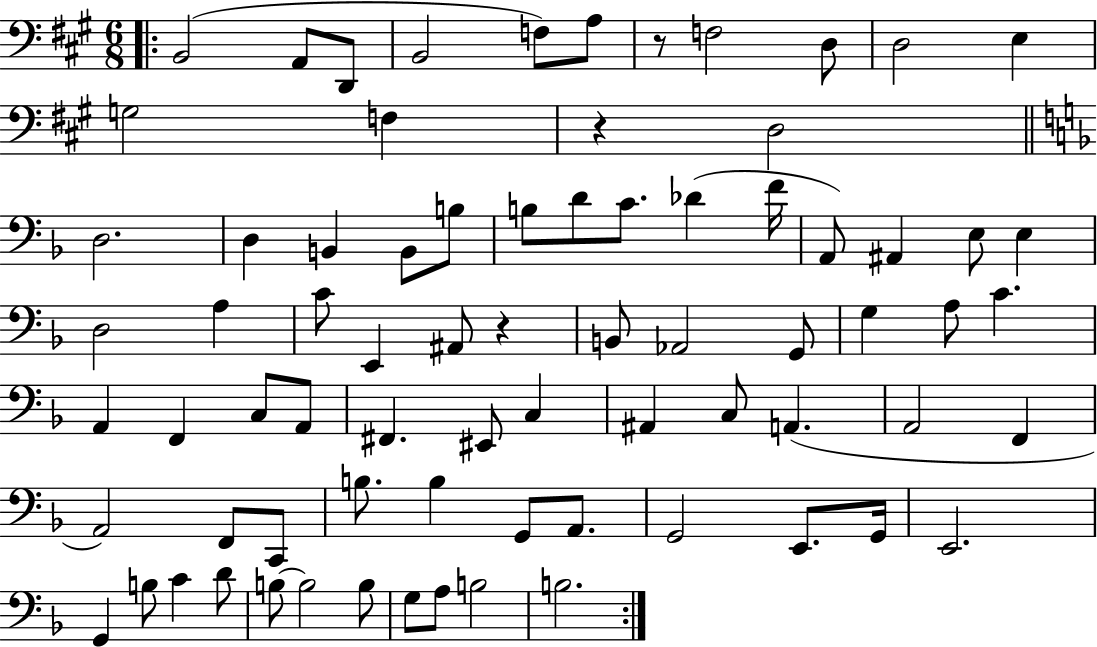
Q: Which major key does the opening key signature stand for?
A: A major